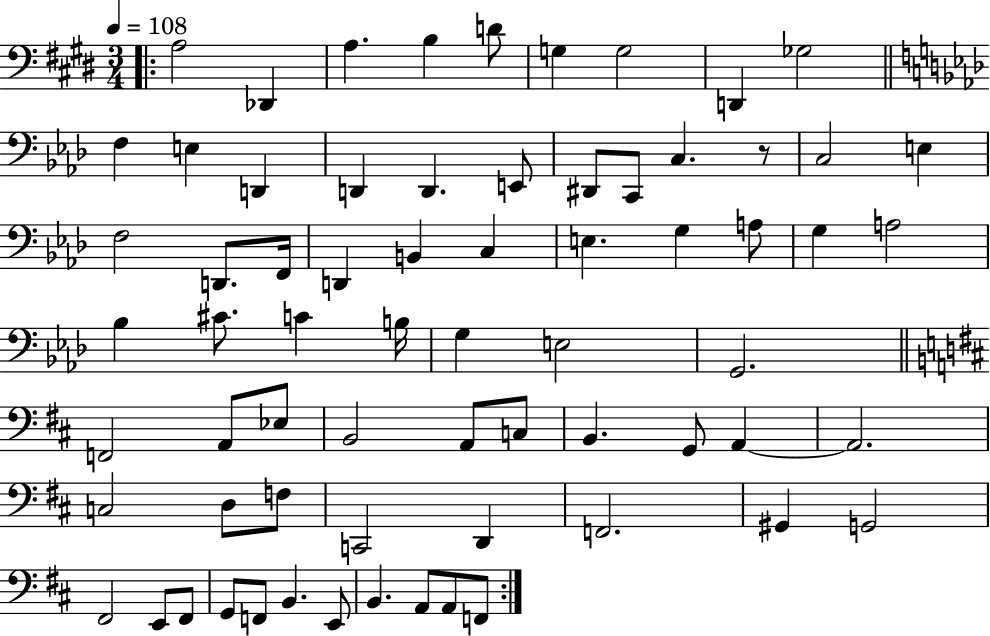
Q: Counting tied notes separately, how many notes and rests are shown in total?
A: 68